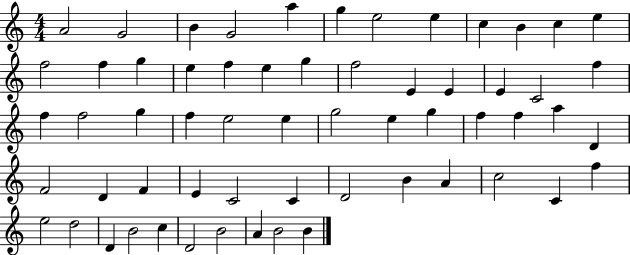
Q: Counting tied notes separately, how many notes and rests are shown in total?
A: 60